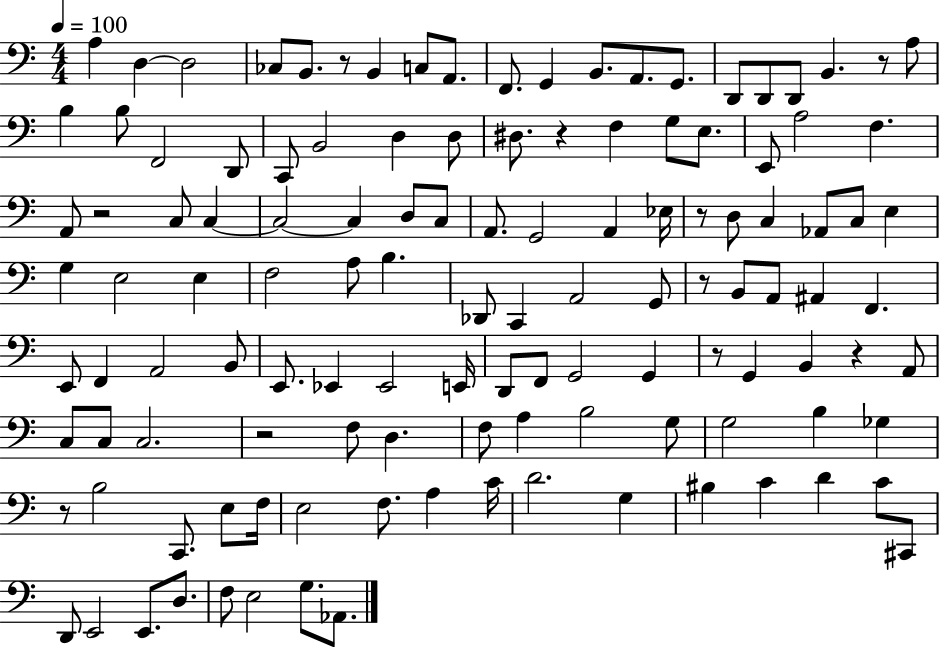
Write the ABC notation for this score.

X:1
T:
M:4/4
L:1/8
Q:1/4=100
K:C clef=bass
A,2 D,2- D,4 | _C, B,,3/2 z B,,2 =C, A,,3/2 | F,,3/2 G,,2 B,,3/2 A,,3/2 G,,3/2 | D,, D,, D,, B,,3 z A, |
B,2 B, F,,4 D,, | C,, B,,4 D,2 D, | ^D,3/2 z2 F,2 G, E,3/2 | E,, A,4 F,3 |
A,, z4 C, C,2- | C,4- C,2 D, C, | A,,3/2 G,,4 A,,2 _E,/2 | z D, C,2 _A,, C, E,2 |
G,2 E,4 E,2 | F,4 A, B,3 | _D,, C,,2 A,,4 G,, | z B,, A,, ^A,,2 F,,3 |
E,, F,,2 A,,4 B,, | E,,3/2 _E,,2 _E,,4 =E,,/2 | D,, F,, G,,4 G,,2 | z G,,2 B,,2 z2 A,, |
C, C, C,6 | z4 F, D,3 | F, A,2 B,4 G, | G,4 B,2 _G,2 |
z B,4 C,,3/2 E, F,/2 | E,4 F,3/2 A,2 C/2 | D6 G,2 | ^B,2 C2 D2 C ^C,, |
D,, E,,4 E,,3/2 D,3/2 | F, E,4 G,3/2 _A,,3/2 |]